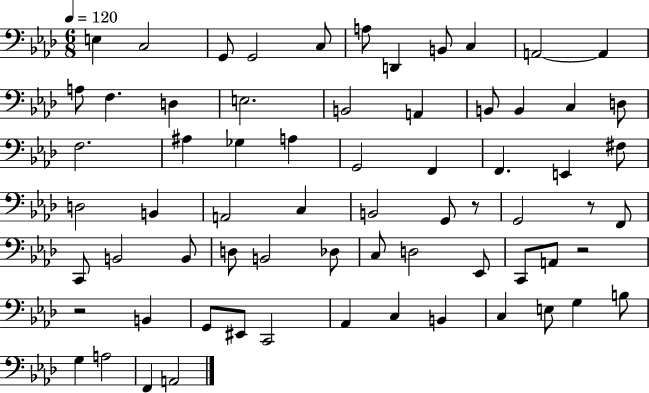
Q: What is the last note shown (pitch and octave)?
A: A2